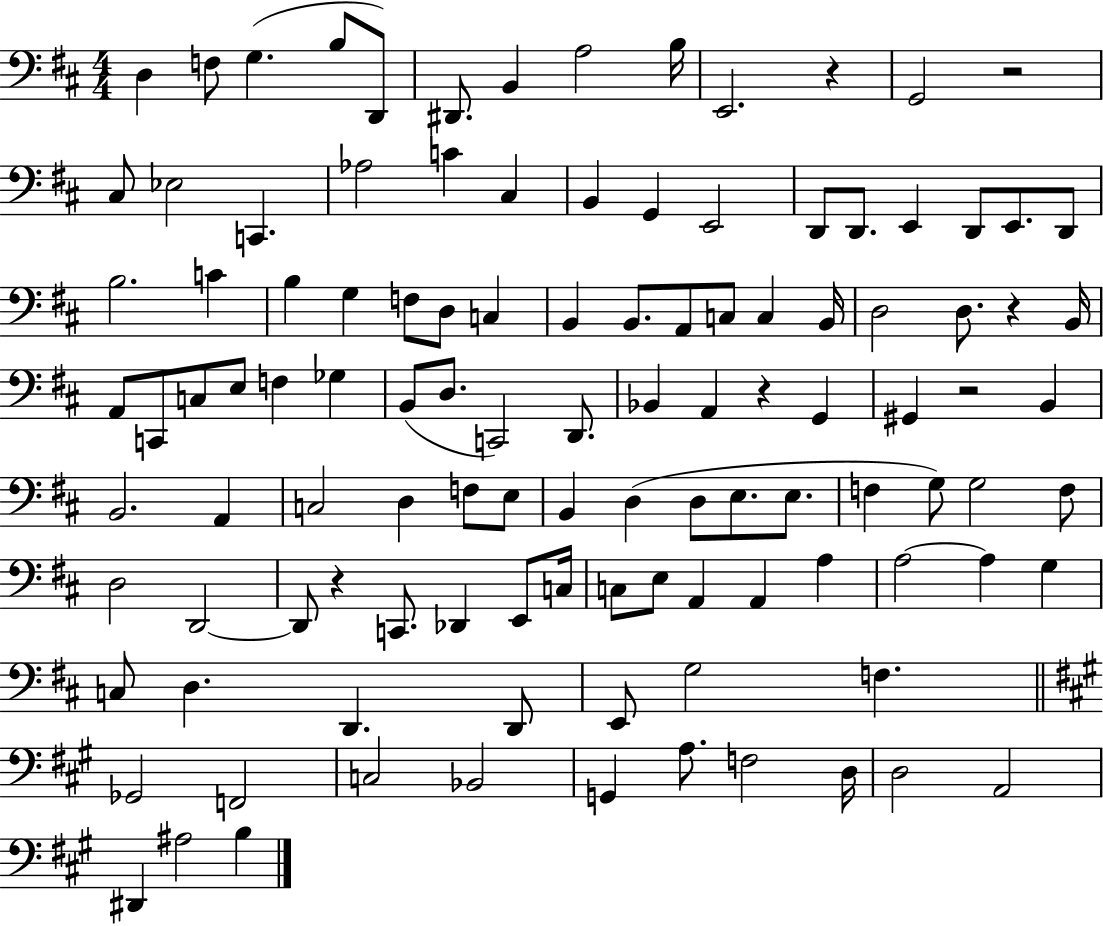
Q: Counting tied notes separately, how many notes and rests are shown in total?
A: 113